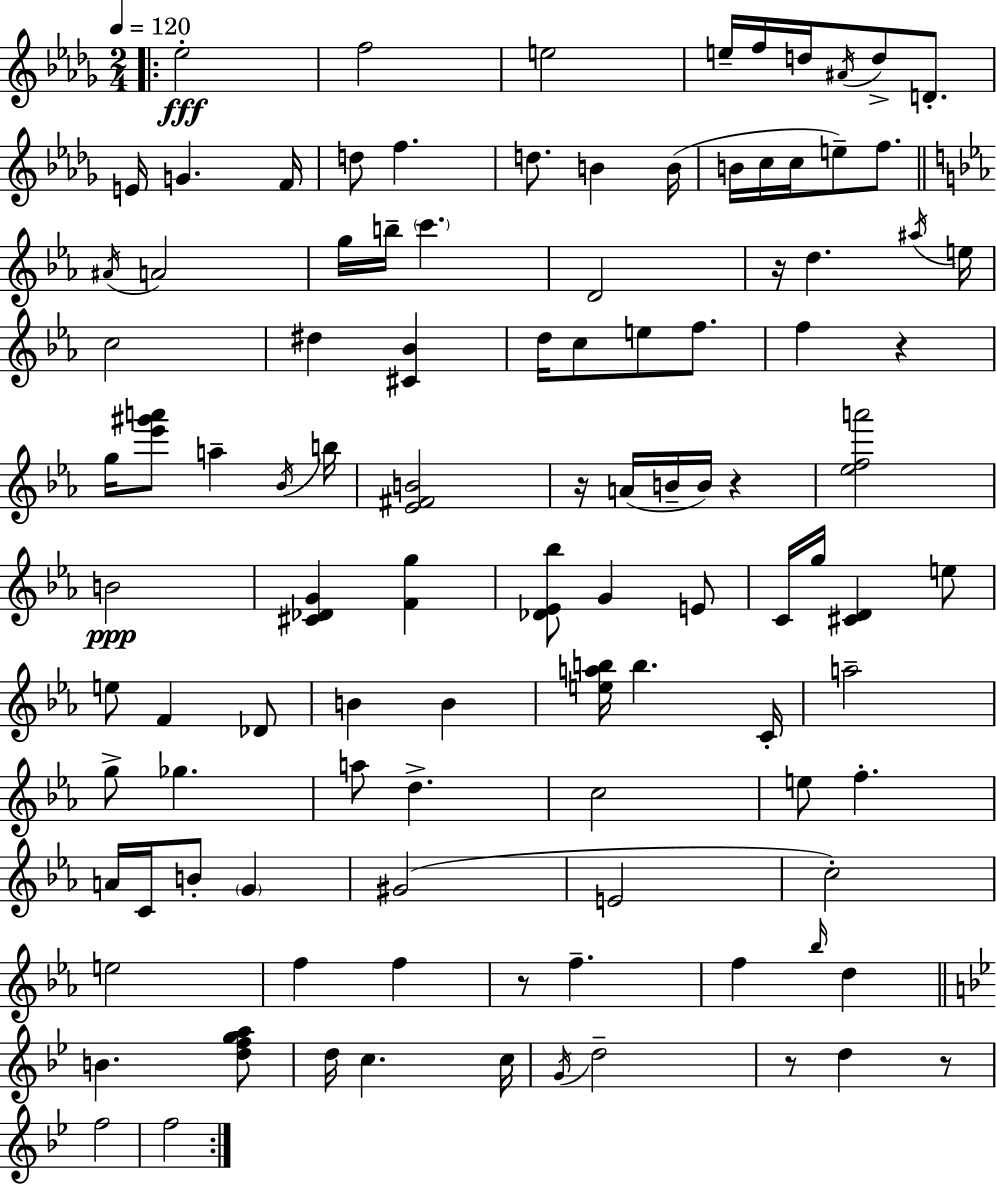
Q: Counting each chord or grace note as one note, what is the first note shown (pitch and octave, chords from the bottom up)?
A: Eb5